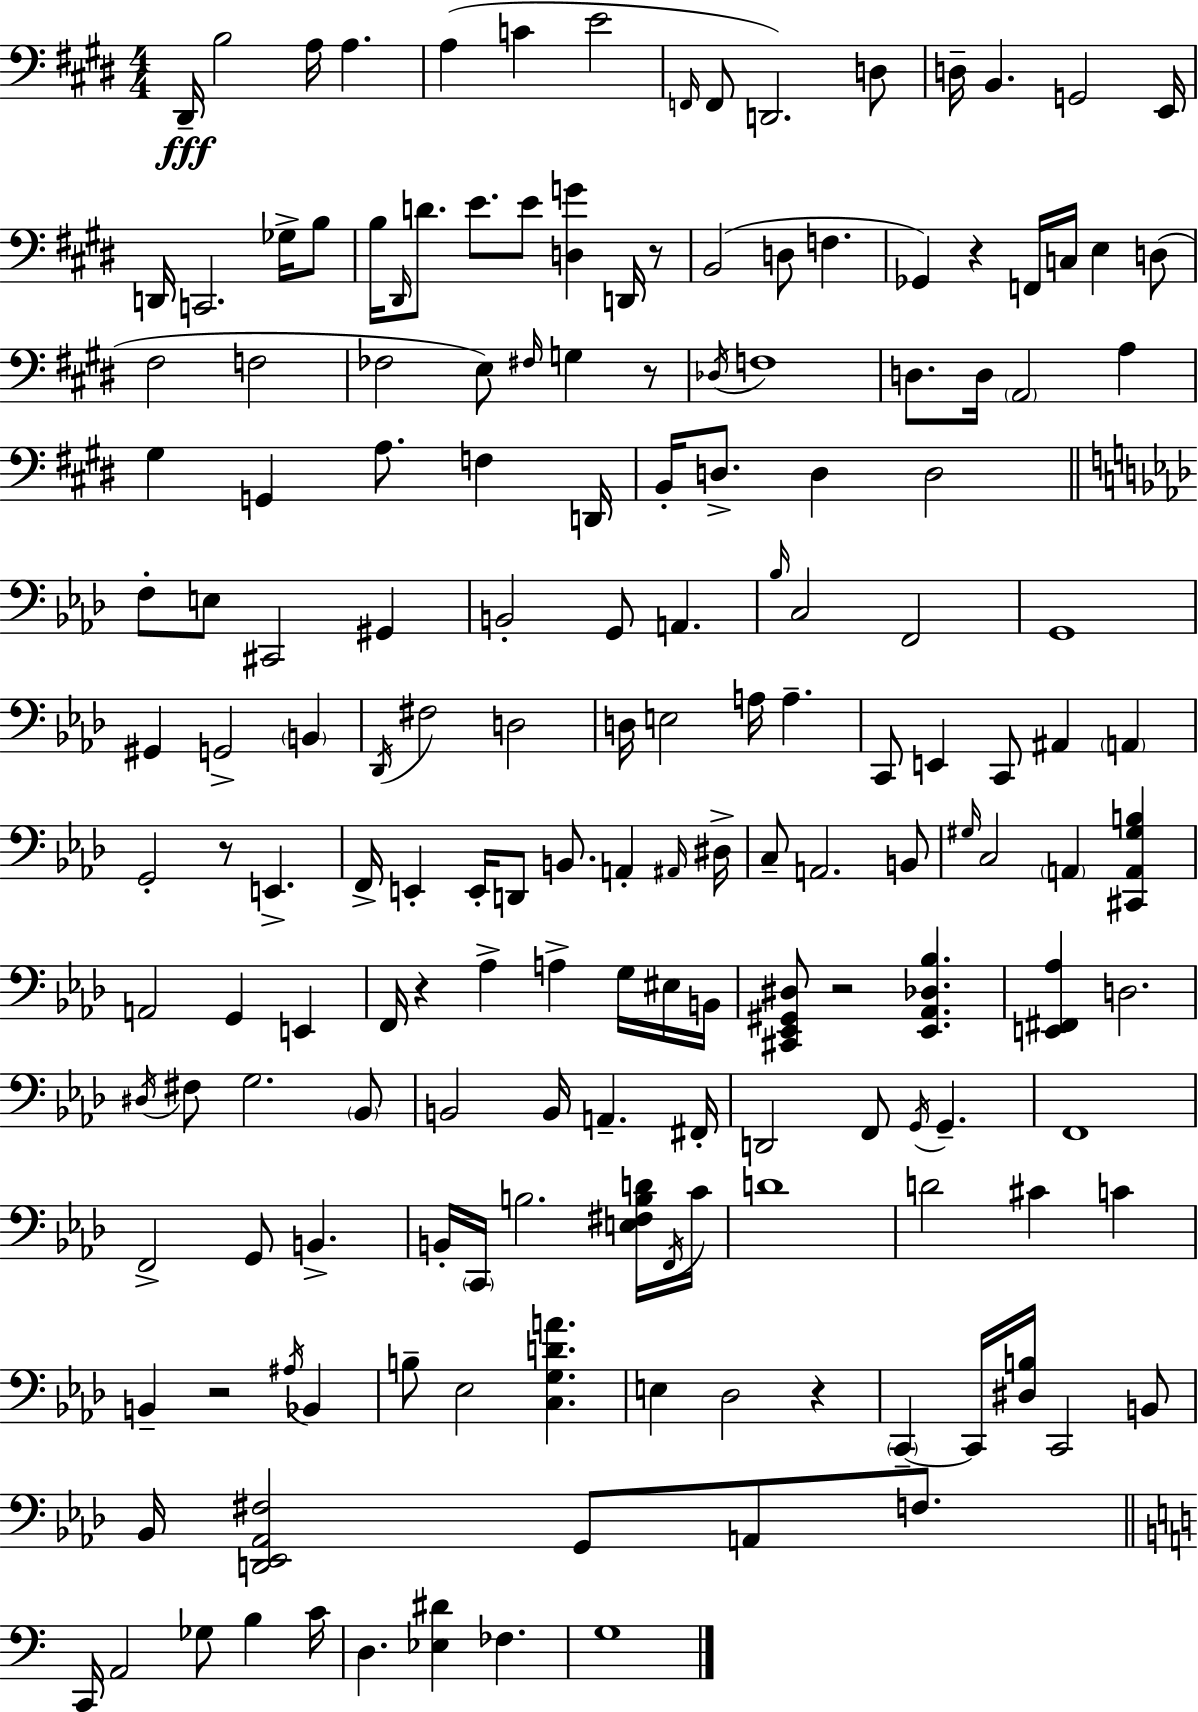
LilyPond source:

{
  \clef bass
  \numericTimeSignature
  \time 4/4
  \key e \major
  dis,16--\fff b2 a16 a4. | a4( c'4 e'2 | \grace { f,16 } f,8 d,2.) d8 | d16-- b,4. g,2 e,16 | \break d,16 c,2. ges16-> b8 | b16 \grace { dis,16 } d'8. e'8. e'8 <d g'>4 d,16 r8 | b,2( d8 f4. | ges,4) r4 f,16 c16 e4 d8( | \break fis2 f2 | fes2 e8) \grace { fis16 } g4 r8 | \acciaccatura { des16 } f1 | d8. d16 \parenthesize a,2 a4 | \break gis4 g,4 a8. f4 d,16 | b,16-. d8.-> d4 d2 | \bar "||" \break \key aes \major f8-. e8 cis,2 gis,4 | b,2-. g,8 a,4. | \grace { bes16 } c2 f,2 | g,1 | \break gis,4 g,2-> \parenthesize b,4 | \acciaccatura { des,16 } fis2 d2 | d16 e2 a16 a4.-- | c,8 e,4 c,8 ais,4 \parenthesize a,4 | \break g,2-. r8 e,4.-> | f,16-> e,4-. e,16-. d,8 b,8. a,4-. \grace { ais,16 } dis16-> | c8-- a,2. b,8 | \grace { gis16 } c2 \parenthesize a,4 <cis, a, gis b>4 | \break a,2 g,4 e,4 | f,16 r4 aes4-> a4-> g16 eis16 b,16 | <cis, ees, gis, dis>8 r2 <ees, aes, des bes>4. | <e, fis, aes>4 d2. | \break \acciaccatura { dis16 } fis8 g2. \parenthesize bes,8 | b,2 b,16 a,4.-- fis,16-. | d,2 f,8 \acciaccatura { g,16 } g,4.-- | f,1 | \break f,2-> g,8 b,4.-> | b,16-. \parenthesize c,16 b2. <e fis b d'>16 \acciaccatura { f,16 } c'16 | d'1 | d'2 cis'4 c'4 | \break b,4-- r2 \acciaccatura { ais16 } bes,4 | b8-- ees2 <c g d' a'>4. | e4 des2 r4 | \parenthesize c,4--~ c,16 <dis b>16 c,2 b,8 | \break bes,16 <d, ees, aes, fis>2 g,8 a,8 f8. | \bar "||" \break \key a \minor c,16 a,2 ges8 b4 c'16 | d4. <ees dis'>4 fes4. | g1 | \bar "|."
}